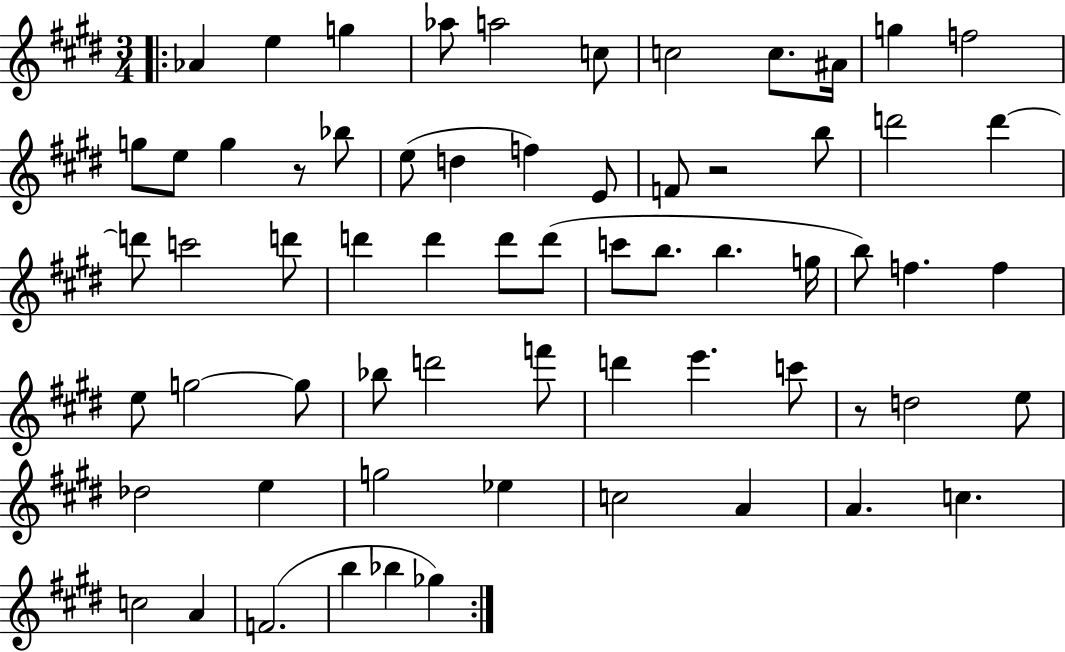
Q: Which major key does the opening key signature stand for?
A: E major